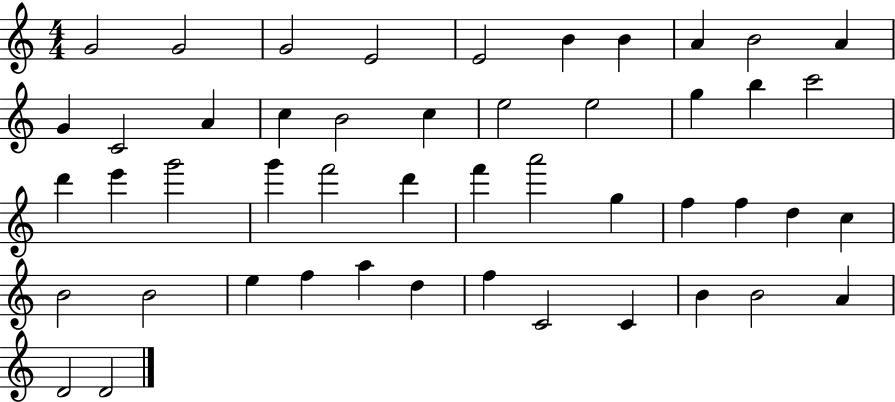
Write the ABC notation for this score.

X:1
T:
M:4/4
L:1/8
K:C
G4 G4 | G4 E4 | E4 B2 B2 | A2 B4 A2 |
G2 C4 A2 | c2 B4 c2 | e4 e4 | g2 b2 c'4 |
d'2 e'2 g'4 | g'2 f'4 d'2 | f'2 a'4 g2 | f2 f2 d2 c2 |
B4 B4 | e2 f2 a2 d2 | f2 C4 C2 | B2 B4 A2 |
D4 D4 |]